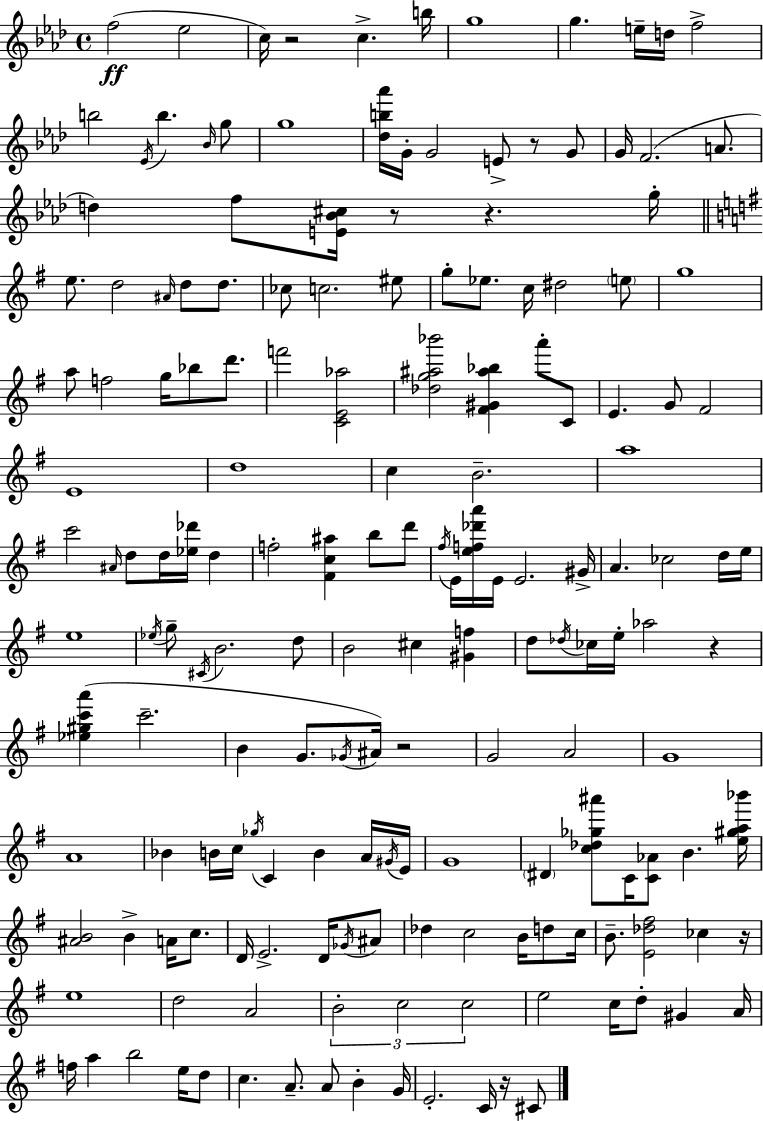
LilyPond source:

{
  \clef treble
  \time 4/4
  \defaultTimeSignature
  \key aes \major
  f''2(\ff ees''2 | c''16) r2 c''4.-> b''16 | g''1 | g''4. e''16-- d''16 f''2-> | \break b''2 \acciaccatura { ees'16 } b''4. \grace { bes'16 } g''8 | g''1 | <des'' b'' aes'''>16 g'16-. g'2 e'8-> r8 g'8 | g'16 f'2.( a'8. | \break d''4) f''8 <e' bes' cis''>16 r8 r4. g''16-. | \bar "||" \break \key e \minor e''8. d''2 \grace { ais'16 } d''8 d''8. | ces''8 c''2. eis''8 | g''8-. ees''8. c''16 dis''2 \parenthesize e''8 | g''1 | \break a''8 f''2 g''16 bes''8 d'''8. | f'''2 <c' e' aes''>2 | <des'' g'' ais'' bes'''>2 <fis' gis' ais'' bes''>4 a'''8-. c'8 | e'4. g'8 fis'2 | \break e'1 | d''1 | c''4 b'2.-- | a''1 | \break c'''2 \grace { ais'16 } d''8 d''16 <ees'' des'''>16 d''4 | f''2-. <fis' c'' ais''>4 b''8 d'''8 | \acciaccatura { fis''16 } e'16 <e'' f'' des''' a'''>16 e'16 e'2. gis'16-> | a'4. ces''2 d''16 e''16 | \break e''1 | \acciaccatura { ees''16 } g''8-- \acciaccatura { cis'16 } b'2. d''8 | b'2 cis''4 <gis' f''>4 | d''8 \acciaccatura { des''16 } ces''16 e''16-. aes''2 r4 | \break <ees'' gis'' c''' a'''>4( c'''2.-- | b'4 g'8. \acciaccatura { ges'16 }) ais'16 r2 | g'2 a'2 | g'1 | \break a'1 | bes'4 b'16 c''16 \acciaccatura { ges''16 } c'4 b'4 a'16 \acciaccatura { gis'16 } e'16 | g'1 | \parenthesize dis'4 <c'' des'' ges'' ais'''>8 c'16 <c' aes'>8 b'4. <e'' gis'' a'' bes'''>16 | \break <ais' b'>2 b'4-> a'16 c''8. | d'16 e'2.-> d'16 \acciaccatura { ges'16 } ais'8 | des''4 c''2 b'16 d''8 c''16 | b'8.-- <e' des'' fis''>2 ces''4 r16 | \break e''1 | d''2 a'2 | \tuplet 3/2 { b'2-. c''2 c''2 } | e''2 c''16 d''8-. gis'4 a'16 | \break f''16 a''4 b''2 e''16 d''8 | c''4. a'8.-- a'8 b'4-. g'16 | e'2.-. c'16 r16 cis'8 | \bar "|."
}